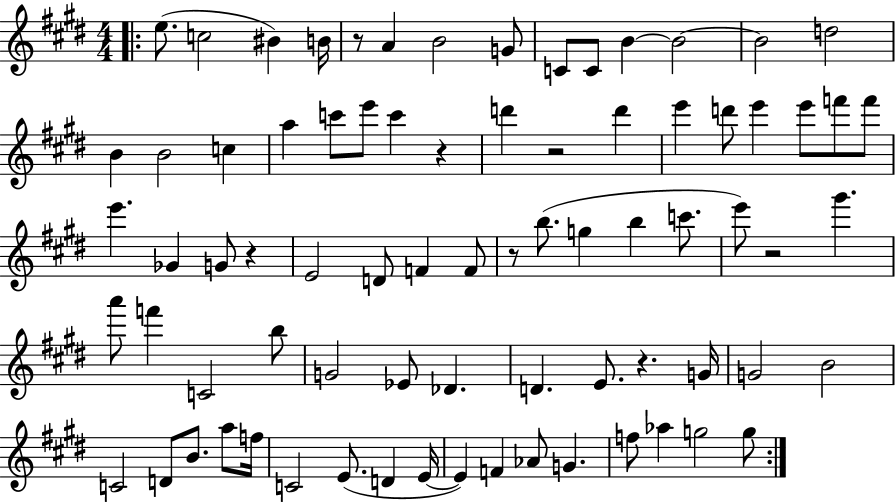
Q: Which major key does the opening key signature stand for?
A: E major